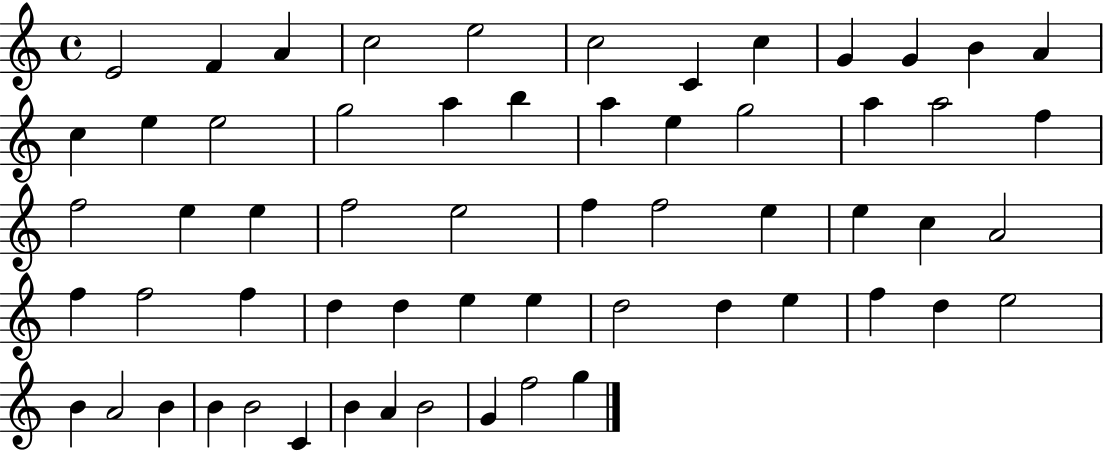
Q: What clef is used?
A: treble